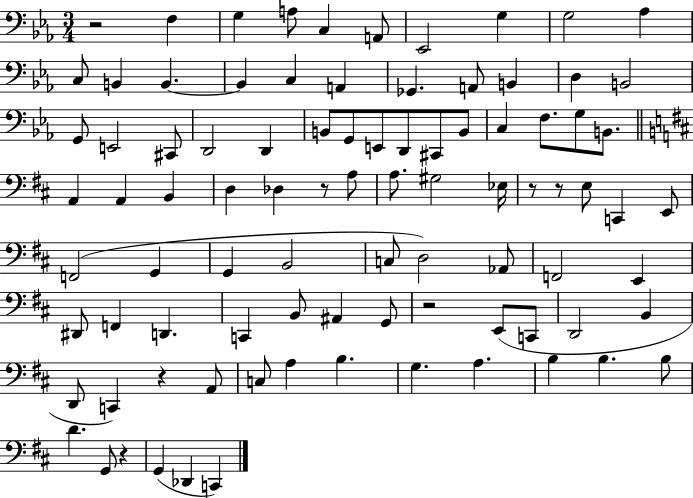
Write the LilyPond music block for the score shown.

{
  \clef bass
  \numericTimeSignature
  \time 3/4
  \key ees \major
  r2 f4 | g4 a8 c4 a,8 | ees,2 g4 | g2 aes4 | \break c8 b,4 b,4.~ | b,4 c4 a,4 | ges,4. a,8 b,4 | d4 b,2 | \break g,8 e,2 cis,8 | d,2 d,4 | b,8 g,8 e,8 d,8 cis,8 b,8 | c4 f8. g8 b,8. | \break \bar "||" \break \key d \major a,4 a,4 b,4 | d4 des4 r8 a8 | a8. gis2 ees16 | r8 r8 e8 c,4 e,8 | \break f,2( g,4 | g,4 b,2 | c8 d2) aes,8 | f,2 e,4 | \break dis,8 f,4 d,4. | c,4 b,8 ais,4 g,8 | r2 e,8( c,8 | d,2 b,4 | \break d,8 c,4) r4 a,8 | c8 a4 b4. | g4. a4. | b4 b4. b8 | \break d'4. g,8 r4 | g,4( des,4 c,4) | \bar "|."
}